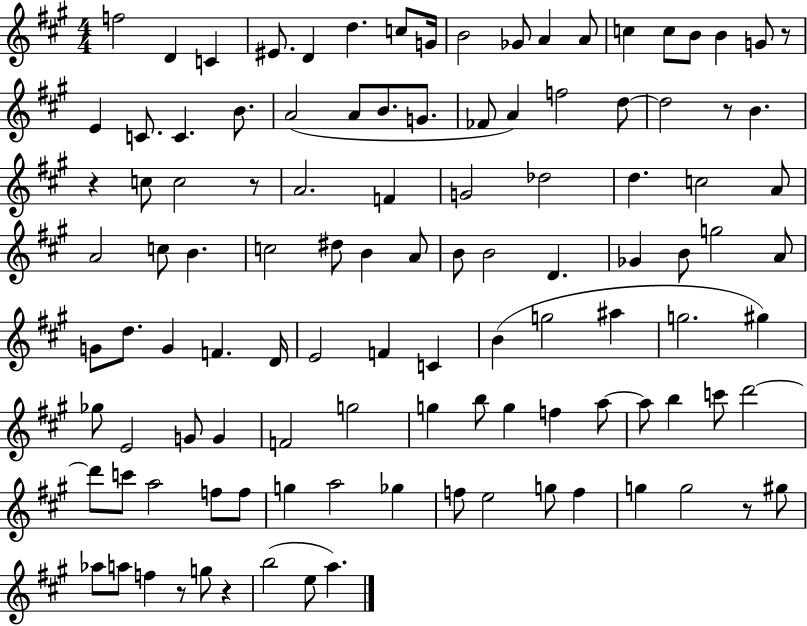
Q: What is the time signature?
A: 4/4